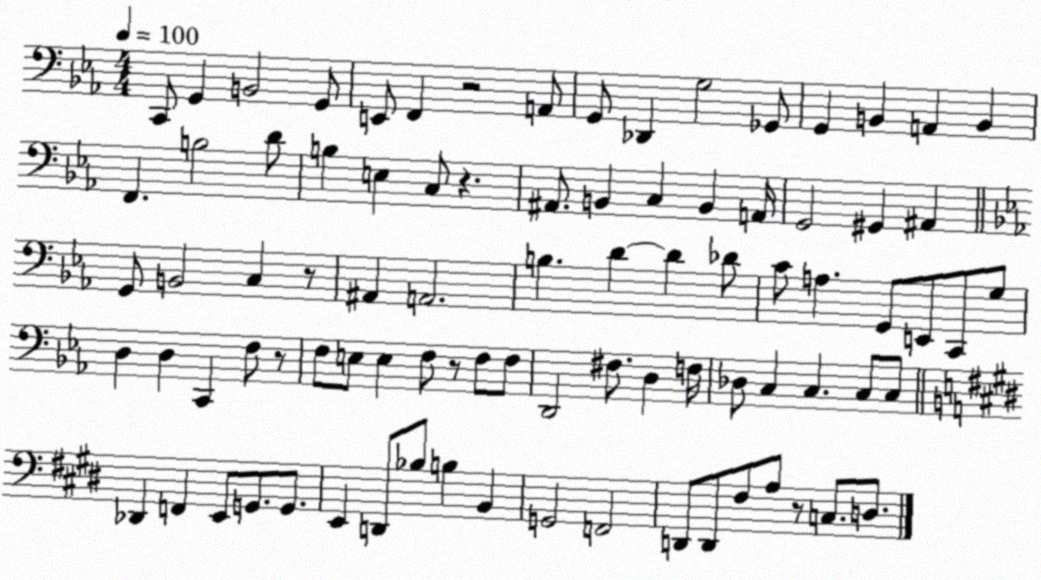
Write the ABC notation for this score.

X:1
T:
M:4/4
L:1/8
Q:1/4=100
K:Eb clef=bass
C,, G,,2 =B,,4 G,, | =E,, F,,2 z4 =A,, | G,, _D,,2 G,4 _G,, | G,,2 =B,,2 =A,,2 =B,,2 |
F,,3 =B,4 D | =B,2 =E,2 C, z3 | ^A,,3/2 =B,,2 C,2 =B,,2 =A,,/2 | G,,4 ^G,,2 ^A,,2 ||
K:Eb clef=bass
G,, =B,,4 C,2 z | ^A,,2 =A,,6 | =B,3 D2- D2 _D | C =A,3 G,, =E,, C,, G, |
D,2 D,2 C,,2 F, z | F, =E, =E,2 F, z F, F, | D,,4 ^F,3/2 D,2 =F,/2 | _D, C,2 C,3 C, C, ||
K:E clef=bass
_D,,2 =F,,2 E,, =G,,3/2 =G,,3/2 | E,,2 =D,, _B, =B,2 =B,,2 | =G,,4 =F,,4 | =D,, =D,, F, A, z =C,3/2 =D,3/2 |]